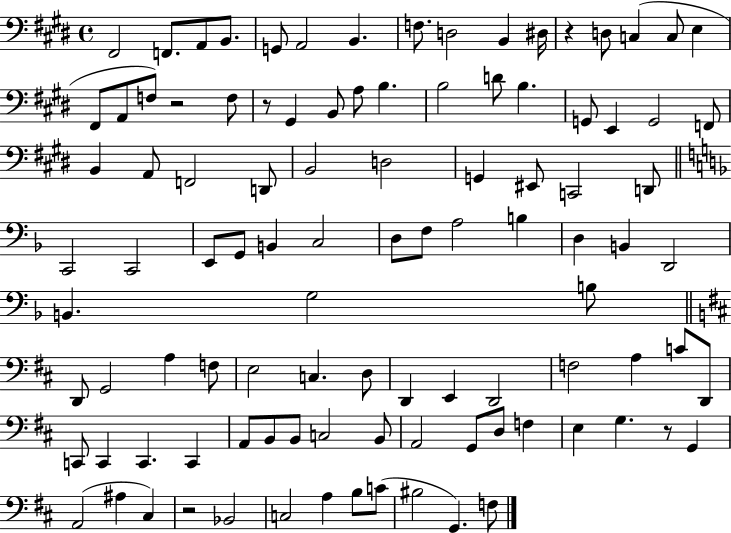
{
  \clef bass
  \time 4/4
  \defaultTimeSignature
  \key e \major
  fis,2 f,8. a,8 b,8. | g,8 a,2 b,4. | f8. d2 b,4 dis16 | r4 d8 c4( c8 e4 | \break fis,8 a,8 f8) r2 f8 | r8 gis,4 b,8 a8 b4. | b2 d'8 b4. | g,8 e,4 g,2 f,8 | \break b,4 a,8 f,2 d,8 | b,2 d2 | g,4 eis,8 c,2 d,8 | \bar "||" \break \key f \major c,2 c,2 | e,8 g,8 b,4 c2 | d8 f8 a2 b4 | d4 b,4 d,2 | \break b,4. g2 b8 | \bar "||" \break \key d \major d,8 g,2 a4 f8 | e2 c4. d8 | d,4 e,4 d,2 | f2 a4 c'8 d,8 | \break c,8 c,4 c,4. c,4 | a,8 b,8 b,8 c2 b,8 | a,2 g,8 d8 f4 | e4 g4. r8 g,4 | \break a,2( ais4 cis4) | r2 bes,2 | c2 a4 b8 c'8( | bis2 g,4.) f8 | \break \bar "|."
}